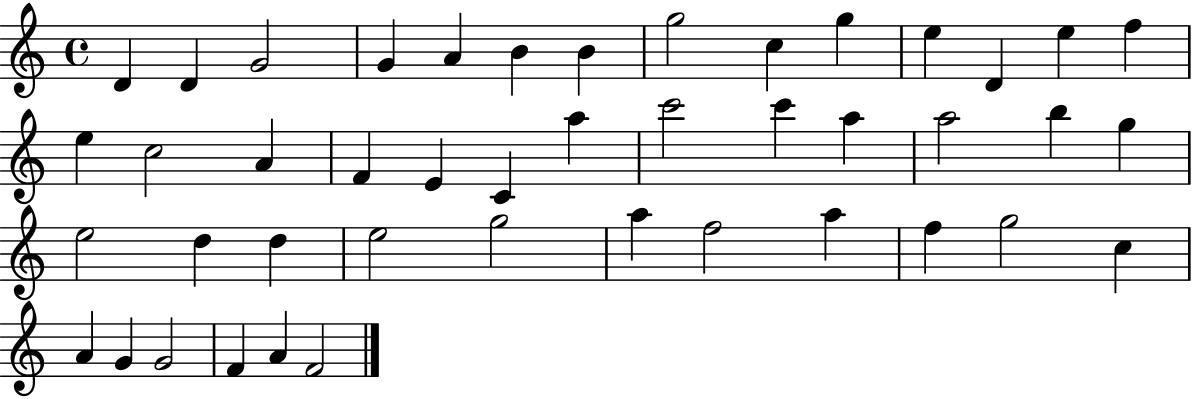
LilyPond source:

{
  \clef treble
  \time 4/4
  \defaultTimeSignature
  \key c \major
  d'4 d'4 g'2 | g'4 a'4 b'4 b'4 | g''2 c''4 g''4 | e''4 d'4 e''4 f''4 | \break e''4 c''2 a'4 | f'4 e'4 c'4 a''4 | c'''2 c'''4 a''4 | a''2 b''4 g''4 | \break e''2 d''4 d''4 | e''2 g''2 | a''4 f''2 a''4 | f''4 g''2 c''4 | \break a'4 g'4 g'2 | f'4 a'4 f'2 | \bar "|."
}